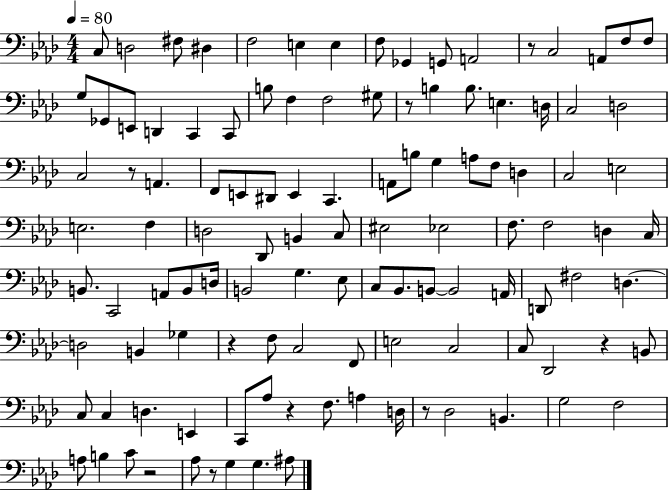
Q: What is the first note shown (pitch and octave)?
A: C3